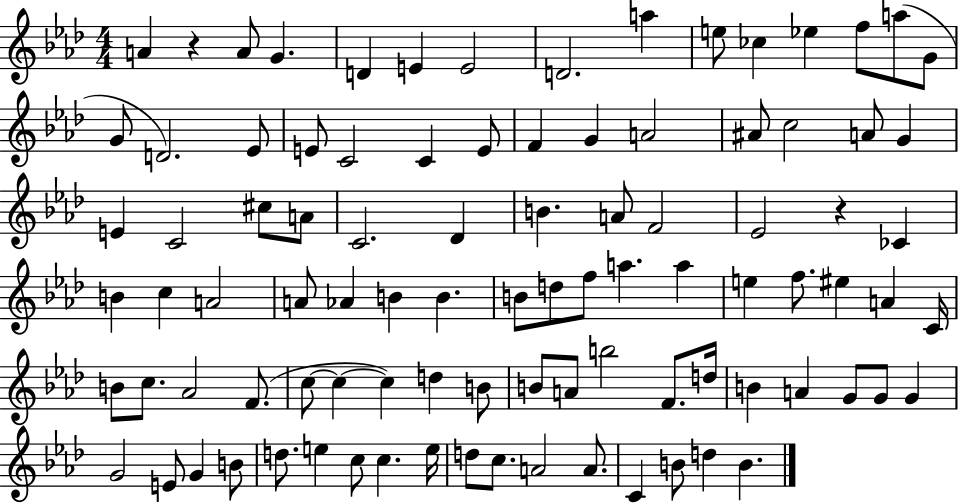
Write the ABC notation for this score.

X:1
T:
M:4/4
L:1/8
K:Ab
=A2 z2 =A G3 | =D2 =E2 =E4 | =D6 =a2 | =e _c2 _e2 f (=a G |
G =D6) E | =E C4 C2 =E | F2 G2 =A4 | ^A c4 =A G2 |
=E2 C4 ^c =A | C6 D2 | =B3 =A F4 | E4 z2 _C2 |
=B2 c2 =A4 | =A _A2 =B2 =B3 | =B =d f =a3 =a2 | =e2 f3/2 ^e2 =A2 C/2 |
=B c3/2 A4 (F3/2 | c- c2- c2) =d2 =B | =B =A =b4 F3/2 =d/2 | =B2 =A2 G G G2 |
G4 =E G2 =B | =d3/2 =e2 c c3 =e/2 | =d c3/2 =A4 =A3/2 | C2 =B =d2 =B3 |]